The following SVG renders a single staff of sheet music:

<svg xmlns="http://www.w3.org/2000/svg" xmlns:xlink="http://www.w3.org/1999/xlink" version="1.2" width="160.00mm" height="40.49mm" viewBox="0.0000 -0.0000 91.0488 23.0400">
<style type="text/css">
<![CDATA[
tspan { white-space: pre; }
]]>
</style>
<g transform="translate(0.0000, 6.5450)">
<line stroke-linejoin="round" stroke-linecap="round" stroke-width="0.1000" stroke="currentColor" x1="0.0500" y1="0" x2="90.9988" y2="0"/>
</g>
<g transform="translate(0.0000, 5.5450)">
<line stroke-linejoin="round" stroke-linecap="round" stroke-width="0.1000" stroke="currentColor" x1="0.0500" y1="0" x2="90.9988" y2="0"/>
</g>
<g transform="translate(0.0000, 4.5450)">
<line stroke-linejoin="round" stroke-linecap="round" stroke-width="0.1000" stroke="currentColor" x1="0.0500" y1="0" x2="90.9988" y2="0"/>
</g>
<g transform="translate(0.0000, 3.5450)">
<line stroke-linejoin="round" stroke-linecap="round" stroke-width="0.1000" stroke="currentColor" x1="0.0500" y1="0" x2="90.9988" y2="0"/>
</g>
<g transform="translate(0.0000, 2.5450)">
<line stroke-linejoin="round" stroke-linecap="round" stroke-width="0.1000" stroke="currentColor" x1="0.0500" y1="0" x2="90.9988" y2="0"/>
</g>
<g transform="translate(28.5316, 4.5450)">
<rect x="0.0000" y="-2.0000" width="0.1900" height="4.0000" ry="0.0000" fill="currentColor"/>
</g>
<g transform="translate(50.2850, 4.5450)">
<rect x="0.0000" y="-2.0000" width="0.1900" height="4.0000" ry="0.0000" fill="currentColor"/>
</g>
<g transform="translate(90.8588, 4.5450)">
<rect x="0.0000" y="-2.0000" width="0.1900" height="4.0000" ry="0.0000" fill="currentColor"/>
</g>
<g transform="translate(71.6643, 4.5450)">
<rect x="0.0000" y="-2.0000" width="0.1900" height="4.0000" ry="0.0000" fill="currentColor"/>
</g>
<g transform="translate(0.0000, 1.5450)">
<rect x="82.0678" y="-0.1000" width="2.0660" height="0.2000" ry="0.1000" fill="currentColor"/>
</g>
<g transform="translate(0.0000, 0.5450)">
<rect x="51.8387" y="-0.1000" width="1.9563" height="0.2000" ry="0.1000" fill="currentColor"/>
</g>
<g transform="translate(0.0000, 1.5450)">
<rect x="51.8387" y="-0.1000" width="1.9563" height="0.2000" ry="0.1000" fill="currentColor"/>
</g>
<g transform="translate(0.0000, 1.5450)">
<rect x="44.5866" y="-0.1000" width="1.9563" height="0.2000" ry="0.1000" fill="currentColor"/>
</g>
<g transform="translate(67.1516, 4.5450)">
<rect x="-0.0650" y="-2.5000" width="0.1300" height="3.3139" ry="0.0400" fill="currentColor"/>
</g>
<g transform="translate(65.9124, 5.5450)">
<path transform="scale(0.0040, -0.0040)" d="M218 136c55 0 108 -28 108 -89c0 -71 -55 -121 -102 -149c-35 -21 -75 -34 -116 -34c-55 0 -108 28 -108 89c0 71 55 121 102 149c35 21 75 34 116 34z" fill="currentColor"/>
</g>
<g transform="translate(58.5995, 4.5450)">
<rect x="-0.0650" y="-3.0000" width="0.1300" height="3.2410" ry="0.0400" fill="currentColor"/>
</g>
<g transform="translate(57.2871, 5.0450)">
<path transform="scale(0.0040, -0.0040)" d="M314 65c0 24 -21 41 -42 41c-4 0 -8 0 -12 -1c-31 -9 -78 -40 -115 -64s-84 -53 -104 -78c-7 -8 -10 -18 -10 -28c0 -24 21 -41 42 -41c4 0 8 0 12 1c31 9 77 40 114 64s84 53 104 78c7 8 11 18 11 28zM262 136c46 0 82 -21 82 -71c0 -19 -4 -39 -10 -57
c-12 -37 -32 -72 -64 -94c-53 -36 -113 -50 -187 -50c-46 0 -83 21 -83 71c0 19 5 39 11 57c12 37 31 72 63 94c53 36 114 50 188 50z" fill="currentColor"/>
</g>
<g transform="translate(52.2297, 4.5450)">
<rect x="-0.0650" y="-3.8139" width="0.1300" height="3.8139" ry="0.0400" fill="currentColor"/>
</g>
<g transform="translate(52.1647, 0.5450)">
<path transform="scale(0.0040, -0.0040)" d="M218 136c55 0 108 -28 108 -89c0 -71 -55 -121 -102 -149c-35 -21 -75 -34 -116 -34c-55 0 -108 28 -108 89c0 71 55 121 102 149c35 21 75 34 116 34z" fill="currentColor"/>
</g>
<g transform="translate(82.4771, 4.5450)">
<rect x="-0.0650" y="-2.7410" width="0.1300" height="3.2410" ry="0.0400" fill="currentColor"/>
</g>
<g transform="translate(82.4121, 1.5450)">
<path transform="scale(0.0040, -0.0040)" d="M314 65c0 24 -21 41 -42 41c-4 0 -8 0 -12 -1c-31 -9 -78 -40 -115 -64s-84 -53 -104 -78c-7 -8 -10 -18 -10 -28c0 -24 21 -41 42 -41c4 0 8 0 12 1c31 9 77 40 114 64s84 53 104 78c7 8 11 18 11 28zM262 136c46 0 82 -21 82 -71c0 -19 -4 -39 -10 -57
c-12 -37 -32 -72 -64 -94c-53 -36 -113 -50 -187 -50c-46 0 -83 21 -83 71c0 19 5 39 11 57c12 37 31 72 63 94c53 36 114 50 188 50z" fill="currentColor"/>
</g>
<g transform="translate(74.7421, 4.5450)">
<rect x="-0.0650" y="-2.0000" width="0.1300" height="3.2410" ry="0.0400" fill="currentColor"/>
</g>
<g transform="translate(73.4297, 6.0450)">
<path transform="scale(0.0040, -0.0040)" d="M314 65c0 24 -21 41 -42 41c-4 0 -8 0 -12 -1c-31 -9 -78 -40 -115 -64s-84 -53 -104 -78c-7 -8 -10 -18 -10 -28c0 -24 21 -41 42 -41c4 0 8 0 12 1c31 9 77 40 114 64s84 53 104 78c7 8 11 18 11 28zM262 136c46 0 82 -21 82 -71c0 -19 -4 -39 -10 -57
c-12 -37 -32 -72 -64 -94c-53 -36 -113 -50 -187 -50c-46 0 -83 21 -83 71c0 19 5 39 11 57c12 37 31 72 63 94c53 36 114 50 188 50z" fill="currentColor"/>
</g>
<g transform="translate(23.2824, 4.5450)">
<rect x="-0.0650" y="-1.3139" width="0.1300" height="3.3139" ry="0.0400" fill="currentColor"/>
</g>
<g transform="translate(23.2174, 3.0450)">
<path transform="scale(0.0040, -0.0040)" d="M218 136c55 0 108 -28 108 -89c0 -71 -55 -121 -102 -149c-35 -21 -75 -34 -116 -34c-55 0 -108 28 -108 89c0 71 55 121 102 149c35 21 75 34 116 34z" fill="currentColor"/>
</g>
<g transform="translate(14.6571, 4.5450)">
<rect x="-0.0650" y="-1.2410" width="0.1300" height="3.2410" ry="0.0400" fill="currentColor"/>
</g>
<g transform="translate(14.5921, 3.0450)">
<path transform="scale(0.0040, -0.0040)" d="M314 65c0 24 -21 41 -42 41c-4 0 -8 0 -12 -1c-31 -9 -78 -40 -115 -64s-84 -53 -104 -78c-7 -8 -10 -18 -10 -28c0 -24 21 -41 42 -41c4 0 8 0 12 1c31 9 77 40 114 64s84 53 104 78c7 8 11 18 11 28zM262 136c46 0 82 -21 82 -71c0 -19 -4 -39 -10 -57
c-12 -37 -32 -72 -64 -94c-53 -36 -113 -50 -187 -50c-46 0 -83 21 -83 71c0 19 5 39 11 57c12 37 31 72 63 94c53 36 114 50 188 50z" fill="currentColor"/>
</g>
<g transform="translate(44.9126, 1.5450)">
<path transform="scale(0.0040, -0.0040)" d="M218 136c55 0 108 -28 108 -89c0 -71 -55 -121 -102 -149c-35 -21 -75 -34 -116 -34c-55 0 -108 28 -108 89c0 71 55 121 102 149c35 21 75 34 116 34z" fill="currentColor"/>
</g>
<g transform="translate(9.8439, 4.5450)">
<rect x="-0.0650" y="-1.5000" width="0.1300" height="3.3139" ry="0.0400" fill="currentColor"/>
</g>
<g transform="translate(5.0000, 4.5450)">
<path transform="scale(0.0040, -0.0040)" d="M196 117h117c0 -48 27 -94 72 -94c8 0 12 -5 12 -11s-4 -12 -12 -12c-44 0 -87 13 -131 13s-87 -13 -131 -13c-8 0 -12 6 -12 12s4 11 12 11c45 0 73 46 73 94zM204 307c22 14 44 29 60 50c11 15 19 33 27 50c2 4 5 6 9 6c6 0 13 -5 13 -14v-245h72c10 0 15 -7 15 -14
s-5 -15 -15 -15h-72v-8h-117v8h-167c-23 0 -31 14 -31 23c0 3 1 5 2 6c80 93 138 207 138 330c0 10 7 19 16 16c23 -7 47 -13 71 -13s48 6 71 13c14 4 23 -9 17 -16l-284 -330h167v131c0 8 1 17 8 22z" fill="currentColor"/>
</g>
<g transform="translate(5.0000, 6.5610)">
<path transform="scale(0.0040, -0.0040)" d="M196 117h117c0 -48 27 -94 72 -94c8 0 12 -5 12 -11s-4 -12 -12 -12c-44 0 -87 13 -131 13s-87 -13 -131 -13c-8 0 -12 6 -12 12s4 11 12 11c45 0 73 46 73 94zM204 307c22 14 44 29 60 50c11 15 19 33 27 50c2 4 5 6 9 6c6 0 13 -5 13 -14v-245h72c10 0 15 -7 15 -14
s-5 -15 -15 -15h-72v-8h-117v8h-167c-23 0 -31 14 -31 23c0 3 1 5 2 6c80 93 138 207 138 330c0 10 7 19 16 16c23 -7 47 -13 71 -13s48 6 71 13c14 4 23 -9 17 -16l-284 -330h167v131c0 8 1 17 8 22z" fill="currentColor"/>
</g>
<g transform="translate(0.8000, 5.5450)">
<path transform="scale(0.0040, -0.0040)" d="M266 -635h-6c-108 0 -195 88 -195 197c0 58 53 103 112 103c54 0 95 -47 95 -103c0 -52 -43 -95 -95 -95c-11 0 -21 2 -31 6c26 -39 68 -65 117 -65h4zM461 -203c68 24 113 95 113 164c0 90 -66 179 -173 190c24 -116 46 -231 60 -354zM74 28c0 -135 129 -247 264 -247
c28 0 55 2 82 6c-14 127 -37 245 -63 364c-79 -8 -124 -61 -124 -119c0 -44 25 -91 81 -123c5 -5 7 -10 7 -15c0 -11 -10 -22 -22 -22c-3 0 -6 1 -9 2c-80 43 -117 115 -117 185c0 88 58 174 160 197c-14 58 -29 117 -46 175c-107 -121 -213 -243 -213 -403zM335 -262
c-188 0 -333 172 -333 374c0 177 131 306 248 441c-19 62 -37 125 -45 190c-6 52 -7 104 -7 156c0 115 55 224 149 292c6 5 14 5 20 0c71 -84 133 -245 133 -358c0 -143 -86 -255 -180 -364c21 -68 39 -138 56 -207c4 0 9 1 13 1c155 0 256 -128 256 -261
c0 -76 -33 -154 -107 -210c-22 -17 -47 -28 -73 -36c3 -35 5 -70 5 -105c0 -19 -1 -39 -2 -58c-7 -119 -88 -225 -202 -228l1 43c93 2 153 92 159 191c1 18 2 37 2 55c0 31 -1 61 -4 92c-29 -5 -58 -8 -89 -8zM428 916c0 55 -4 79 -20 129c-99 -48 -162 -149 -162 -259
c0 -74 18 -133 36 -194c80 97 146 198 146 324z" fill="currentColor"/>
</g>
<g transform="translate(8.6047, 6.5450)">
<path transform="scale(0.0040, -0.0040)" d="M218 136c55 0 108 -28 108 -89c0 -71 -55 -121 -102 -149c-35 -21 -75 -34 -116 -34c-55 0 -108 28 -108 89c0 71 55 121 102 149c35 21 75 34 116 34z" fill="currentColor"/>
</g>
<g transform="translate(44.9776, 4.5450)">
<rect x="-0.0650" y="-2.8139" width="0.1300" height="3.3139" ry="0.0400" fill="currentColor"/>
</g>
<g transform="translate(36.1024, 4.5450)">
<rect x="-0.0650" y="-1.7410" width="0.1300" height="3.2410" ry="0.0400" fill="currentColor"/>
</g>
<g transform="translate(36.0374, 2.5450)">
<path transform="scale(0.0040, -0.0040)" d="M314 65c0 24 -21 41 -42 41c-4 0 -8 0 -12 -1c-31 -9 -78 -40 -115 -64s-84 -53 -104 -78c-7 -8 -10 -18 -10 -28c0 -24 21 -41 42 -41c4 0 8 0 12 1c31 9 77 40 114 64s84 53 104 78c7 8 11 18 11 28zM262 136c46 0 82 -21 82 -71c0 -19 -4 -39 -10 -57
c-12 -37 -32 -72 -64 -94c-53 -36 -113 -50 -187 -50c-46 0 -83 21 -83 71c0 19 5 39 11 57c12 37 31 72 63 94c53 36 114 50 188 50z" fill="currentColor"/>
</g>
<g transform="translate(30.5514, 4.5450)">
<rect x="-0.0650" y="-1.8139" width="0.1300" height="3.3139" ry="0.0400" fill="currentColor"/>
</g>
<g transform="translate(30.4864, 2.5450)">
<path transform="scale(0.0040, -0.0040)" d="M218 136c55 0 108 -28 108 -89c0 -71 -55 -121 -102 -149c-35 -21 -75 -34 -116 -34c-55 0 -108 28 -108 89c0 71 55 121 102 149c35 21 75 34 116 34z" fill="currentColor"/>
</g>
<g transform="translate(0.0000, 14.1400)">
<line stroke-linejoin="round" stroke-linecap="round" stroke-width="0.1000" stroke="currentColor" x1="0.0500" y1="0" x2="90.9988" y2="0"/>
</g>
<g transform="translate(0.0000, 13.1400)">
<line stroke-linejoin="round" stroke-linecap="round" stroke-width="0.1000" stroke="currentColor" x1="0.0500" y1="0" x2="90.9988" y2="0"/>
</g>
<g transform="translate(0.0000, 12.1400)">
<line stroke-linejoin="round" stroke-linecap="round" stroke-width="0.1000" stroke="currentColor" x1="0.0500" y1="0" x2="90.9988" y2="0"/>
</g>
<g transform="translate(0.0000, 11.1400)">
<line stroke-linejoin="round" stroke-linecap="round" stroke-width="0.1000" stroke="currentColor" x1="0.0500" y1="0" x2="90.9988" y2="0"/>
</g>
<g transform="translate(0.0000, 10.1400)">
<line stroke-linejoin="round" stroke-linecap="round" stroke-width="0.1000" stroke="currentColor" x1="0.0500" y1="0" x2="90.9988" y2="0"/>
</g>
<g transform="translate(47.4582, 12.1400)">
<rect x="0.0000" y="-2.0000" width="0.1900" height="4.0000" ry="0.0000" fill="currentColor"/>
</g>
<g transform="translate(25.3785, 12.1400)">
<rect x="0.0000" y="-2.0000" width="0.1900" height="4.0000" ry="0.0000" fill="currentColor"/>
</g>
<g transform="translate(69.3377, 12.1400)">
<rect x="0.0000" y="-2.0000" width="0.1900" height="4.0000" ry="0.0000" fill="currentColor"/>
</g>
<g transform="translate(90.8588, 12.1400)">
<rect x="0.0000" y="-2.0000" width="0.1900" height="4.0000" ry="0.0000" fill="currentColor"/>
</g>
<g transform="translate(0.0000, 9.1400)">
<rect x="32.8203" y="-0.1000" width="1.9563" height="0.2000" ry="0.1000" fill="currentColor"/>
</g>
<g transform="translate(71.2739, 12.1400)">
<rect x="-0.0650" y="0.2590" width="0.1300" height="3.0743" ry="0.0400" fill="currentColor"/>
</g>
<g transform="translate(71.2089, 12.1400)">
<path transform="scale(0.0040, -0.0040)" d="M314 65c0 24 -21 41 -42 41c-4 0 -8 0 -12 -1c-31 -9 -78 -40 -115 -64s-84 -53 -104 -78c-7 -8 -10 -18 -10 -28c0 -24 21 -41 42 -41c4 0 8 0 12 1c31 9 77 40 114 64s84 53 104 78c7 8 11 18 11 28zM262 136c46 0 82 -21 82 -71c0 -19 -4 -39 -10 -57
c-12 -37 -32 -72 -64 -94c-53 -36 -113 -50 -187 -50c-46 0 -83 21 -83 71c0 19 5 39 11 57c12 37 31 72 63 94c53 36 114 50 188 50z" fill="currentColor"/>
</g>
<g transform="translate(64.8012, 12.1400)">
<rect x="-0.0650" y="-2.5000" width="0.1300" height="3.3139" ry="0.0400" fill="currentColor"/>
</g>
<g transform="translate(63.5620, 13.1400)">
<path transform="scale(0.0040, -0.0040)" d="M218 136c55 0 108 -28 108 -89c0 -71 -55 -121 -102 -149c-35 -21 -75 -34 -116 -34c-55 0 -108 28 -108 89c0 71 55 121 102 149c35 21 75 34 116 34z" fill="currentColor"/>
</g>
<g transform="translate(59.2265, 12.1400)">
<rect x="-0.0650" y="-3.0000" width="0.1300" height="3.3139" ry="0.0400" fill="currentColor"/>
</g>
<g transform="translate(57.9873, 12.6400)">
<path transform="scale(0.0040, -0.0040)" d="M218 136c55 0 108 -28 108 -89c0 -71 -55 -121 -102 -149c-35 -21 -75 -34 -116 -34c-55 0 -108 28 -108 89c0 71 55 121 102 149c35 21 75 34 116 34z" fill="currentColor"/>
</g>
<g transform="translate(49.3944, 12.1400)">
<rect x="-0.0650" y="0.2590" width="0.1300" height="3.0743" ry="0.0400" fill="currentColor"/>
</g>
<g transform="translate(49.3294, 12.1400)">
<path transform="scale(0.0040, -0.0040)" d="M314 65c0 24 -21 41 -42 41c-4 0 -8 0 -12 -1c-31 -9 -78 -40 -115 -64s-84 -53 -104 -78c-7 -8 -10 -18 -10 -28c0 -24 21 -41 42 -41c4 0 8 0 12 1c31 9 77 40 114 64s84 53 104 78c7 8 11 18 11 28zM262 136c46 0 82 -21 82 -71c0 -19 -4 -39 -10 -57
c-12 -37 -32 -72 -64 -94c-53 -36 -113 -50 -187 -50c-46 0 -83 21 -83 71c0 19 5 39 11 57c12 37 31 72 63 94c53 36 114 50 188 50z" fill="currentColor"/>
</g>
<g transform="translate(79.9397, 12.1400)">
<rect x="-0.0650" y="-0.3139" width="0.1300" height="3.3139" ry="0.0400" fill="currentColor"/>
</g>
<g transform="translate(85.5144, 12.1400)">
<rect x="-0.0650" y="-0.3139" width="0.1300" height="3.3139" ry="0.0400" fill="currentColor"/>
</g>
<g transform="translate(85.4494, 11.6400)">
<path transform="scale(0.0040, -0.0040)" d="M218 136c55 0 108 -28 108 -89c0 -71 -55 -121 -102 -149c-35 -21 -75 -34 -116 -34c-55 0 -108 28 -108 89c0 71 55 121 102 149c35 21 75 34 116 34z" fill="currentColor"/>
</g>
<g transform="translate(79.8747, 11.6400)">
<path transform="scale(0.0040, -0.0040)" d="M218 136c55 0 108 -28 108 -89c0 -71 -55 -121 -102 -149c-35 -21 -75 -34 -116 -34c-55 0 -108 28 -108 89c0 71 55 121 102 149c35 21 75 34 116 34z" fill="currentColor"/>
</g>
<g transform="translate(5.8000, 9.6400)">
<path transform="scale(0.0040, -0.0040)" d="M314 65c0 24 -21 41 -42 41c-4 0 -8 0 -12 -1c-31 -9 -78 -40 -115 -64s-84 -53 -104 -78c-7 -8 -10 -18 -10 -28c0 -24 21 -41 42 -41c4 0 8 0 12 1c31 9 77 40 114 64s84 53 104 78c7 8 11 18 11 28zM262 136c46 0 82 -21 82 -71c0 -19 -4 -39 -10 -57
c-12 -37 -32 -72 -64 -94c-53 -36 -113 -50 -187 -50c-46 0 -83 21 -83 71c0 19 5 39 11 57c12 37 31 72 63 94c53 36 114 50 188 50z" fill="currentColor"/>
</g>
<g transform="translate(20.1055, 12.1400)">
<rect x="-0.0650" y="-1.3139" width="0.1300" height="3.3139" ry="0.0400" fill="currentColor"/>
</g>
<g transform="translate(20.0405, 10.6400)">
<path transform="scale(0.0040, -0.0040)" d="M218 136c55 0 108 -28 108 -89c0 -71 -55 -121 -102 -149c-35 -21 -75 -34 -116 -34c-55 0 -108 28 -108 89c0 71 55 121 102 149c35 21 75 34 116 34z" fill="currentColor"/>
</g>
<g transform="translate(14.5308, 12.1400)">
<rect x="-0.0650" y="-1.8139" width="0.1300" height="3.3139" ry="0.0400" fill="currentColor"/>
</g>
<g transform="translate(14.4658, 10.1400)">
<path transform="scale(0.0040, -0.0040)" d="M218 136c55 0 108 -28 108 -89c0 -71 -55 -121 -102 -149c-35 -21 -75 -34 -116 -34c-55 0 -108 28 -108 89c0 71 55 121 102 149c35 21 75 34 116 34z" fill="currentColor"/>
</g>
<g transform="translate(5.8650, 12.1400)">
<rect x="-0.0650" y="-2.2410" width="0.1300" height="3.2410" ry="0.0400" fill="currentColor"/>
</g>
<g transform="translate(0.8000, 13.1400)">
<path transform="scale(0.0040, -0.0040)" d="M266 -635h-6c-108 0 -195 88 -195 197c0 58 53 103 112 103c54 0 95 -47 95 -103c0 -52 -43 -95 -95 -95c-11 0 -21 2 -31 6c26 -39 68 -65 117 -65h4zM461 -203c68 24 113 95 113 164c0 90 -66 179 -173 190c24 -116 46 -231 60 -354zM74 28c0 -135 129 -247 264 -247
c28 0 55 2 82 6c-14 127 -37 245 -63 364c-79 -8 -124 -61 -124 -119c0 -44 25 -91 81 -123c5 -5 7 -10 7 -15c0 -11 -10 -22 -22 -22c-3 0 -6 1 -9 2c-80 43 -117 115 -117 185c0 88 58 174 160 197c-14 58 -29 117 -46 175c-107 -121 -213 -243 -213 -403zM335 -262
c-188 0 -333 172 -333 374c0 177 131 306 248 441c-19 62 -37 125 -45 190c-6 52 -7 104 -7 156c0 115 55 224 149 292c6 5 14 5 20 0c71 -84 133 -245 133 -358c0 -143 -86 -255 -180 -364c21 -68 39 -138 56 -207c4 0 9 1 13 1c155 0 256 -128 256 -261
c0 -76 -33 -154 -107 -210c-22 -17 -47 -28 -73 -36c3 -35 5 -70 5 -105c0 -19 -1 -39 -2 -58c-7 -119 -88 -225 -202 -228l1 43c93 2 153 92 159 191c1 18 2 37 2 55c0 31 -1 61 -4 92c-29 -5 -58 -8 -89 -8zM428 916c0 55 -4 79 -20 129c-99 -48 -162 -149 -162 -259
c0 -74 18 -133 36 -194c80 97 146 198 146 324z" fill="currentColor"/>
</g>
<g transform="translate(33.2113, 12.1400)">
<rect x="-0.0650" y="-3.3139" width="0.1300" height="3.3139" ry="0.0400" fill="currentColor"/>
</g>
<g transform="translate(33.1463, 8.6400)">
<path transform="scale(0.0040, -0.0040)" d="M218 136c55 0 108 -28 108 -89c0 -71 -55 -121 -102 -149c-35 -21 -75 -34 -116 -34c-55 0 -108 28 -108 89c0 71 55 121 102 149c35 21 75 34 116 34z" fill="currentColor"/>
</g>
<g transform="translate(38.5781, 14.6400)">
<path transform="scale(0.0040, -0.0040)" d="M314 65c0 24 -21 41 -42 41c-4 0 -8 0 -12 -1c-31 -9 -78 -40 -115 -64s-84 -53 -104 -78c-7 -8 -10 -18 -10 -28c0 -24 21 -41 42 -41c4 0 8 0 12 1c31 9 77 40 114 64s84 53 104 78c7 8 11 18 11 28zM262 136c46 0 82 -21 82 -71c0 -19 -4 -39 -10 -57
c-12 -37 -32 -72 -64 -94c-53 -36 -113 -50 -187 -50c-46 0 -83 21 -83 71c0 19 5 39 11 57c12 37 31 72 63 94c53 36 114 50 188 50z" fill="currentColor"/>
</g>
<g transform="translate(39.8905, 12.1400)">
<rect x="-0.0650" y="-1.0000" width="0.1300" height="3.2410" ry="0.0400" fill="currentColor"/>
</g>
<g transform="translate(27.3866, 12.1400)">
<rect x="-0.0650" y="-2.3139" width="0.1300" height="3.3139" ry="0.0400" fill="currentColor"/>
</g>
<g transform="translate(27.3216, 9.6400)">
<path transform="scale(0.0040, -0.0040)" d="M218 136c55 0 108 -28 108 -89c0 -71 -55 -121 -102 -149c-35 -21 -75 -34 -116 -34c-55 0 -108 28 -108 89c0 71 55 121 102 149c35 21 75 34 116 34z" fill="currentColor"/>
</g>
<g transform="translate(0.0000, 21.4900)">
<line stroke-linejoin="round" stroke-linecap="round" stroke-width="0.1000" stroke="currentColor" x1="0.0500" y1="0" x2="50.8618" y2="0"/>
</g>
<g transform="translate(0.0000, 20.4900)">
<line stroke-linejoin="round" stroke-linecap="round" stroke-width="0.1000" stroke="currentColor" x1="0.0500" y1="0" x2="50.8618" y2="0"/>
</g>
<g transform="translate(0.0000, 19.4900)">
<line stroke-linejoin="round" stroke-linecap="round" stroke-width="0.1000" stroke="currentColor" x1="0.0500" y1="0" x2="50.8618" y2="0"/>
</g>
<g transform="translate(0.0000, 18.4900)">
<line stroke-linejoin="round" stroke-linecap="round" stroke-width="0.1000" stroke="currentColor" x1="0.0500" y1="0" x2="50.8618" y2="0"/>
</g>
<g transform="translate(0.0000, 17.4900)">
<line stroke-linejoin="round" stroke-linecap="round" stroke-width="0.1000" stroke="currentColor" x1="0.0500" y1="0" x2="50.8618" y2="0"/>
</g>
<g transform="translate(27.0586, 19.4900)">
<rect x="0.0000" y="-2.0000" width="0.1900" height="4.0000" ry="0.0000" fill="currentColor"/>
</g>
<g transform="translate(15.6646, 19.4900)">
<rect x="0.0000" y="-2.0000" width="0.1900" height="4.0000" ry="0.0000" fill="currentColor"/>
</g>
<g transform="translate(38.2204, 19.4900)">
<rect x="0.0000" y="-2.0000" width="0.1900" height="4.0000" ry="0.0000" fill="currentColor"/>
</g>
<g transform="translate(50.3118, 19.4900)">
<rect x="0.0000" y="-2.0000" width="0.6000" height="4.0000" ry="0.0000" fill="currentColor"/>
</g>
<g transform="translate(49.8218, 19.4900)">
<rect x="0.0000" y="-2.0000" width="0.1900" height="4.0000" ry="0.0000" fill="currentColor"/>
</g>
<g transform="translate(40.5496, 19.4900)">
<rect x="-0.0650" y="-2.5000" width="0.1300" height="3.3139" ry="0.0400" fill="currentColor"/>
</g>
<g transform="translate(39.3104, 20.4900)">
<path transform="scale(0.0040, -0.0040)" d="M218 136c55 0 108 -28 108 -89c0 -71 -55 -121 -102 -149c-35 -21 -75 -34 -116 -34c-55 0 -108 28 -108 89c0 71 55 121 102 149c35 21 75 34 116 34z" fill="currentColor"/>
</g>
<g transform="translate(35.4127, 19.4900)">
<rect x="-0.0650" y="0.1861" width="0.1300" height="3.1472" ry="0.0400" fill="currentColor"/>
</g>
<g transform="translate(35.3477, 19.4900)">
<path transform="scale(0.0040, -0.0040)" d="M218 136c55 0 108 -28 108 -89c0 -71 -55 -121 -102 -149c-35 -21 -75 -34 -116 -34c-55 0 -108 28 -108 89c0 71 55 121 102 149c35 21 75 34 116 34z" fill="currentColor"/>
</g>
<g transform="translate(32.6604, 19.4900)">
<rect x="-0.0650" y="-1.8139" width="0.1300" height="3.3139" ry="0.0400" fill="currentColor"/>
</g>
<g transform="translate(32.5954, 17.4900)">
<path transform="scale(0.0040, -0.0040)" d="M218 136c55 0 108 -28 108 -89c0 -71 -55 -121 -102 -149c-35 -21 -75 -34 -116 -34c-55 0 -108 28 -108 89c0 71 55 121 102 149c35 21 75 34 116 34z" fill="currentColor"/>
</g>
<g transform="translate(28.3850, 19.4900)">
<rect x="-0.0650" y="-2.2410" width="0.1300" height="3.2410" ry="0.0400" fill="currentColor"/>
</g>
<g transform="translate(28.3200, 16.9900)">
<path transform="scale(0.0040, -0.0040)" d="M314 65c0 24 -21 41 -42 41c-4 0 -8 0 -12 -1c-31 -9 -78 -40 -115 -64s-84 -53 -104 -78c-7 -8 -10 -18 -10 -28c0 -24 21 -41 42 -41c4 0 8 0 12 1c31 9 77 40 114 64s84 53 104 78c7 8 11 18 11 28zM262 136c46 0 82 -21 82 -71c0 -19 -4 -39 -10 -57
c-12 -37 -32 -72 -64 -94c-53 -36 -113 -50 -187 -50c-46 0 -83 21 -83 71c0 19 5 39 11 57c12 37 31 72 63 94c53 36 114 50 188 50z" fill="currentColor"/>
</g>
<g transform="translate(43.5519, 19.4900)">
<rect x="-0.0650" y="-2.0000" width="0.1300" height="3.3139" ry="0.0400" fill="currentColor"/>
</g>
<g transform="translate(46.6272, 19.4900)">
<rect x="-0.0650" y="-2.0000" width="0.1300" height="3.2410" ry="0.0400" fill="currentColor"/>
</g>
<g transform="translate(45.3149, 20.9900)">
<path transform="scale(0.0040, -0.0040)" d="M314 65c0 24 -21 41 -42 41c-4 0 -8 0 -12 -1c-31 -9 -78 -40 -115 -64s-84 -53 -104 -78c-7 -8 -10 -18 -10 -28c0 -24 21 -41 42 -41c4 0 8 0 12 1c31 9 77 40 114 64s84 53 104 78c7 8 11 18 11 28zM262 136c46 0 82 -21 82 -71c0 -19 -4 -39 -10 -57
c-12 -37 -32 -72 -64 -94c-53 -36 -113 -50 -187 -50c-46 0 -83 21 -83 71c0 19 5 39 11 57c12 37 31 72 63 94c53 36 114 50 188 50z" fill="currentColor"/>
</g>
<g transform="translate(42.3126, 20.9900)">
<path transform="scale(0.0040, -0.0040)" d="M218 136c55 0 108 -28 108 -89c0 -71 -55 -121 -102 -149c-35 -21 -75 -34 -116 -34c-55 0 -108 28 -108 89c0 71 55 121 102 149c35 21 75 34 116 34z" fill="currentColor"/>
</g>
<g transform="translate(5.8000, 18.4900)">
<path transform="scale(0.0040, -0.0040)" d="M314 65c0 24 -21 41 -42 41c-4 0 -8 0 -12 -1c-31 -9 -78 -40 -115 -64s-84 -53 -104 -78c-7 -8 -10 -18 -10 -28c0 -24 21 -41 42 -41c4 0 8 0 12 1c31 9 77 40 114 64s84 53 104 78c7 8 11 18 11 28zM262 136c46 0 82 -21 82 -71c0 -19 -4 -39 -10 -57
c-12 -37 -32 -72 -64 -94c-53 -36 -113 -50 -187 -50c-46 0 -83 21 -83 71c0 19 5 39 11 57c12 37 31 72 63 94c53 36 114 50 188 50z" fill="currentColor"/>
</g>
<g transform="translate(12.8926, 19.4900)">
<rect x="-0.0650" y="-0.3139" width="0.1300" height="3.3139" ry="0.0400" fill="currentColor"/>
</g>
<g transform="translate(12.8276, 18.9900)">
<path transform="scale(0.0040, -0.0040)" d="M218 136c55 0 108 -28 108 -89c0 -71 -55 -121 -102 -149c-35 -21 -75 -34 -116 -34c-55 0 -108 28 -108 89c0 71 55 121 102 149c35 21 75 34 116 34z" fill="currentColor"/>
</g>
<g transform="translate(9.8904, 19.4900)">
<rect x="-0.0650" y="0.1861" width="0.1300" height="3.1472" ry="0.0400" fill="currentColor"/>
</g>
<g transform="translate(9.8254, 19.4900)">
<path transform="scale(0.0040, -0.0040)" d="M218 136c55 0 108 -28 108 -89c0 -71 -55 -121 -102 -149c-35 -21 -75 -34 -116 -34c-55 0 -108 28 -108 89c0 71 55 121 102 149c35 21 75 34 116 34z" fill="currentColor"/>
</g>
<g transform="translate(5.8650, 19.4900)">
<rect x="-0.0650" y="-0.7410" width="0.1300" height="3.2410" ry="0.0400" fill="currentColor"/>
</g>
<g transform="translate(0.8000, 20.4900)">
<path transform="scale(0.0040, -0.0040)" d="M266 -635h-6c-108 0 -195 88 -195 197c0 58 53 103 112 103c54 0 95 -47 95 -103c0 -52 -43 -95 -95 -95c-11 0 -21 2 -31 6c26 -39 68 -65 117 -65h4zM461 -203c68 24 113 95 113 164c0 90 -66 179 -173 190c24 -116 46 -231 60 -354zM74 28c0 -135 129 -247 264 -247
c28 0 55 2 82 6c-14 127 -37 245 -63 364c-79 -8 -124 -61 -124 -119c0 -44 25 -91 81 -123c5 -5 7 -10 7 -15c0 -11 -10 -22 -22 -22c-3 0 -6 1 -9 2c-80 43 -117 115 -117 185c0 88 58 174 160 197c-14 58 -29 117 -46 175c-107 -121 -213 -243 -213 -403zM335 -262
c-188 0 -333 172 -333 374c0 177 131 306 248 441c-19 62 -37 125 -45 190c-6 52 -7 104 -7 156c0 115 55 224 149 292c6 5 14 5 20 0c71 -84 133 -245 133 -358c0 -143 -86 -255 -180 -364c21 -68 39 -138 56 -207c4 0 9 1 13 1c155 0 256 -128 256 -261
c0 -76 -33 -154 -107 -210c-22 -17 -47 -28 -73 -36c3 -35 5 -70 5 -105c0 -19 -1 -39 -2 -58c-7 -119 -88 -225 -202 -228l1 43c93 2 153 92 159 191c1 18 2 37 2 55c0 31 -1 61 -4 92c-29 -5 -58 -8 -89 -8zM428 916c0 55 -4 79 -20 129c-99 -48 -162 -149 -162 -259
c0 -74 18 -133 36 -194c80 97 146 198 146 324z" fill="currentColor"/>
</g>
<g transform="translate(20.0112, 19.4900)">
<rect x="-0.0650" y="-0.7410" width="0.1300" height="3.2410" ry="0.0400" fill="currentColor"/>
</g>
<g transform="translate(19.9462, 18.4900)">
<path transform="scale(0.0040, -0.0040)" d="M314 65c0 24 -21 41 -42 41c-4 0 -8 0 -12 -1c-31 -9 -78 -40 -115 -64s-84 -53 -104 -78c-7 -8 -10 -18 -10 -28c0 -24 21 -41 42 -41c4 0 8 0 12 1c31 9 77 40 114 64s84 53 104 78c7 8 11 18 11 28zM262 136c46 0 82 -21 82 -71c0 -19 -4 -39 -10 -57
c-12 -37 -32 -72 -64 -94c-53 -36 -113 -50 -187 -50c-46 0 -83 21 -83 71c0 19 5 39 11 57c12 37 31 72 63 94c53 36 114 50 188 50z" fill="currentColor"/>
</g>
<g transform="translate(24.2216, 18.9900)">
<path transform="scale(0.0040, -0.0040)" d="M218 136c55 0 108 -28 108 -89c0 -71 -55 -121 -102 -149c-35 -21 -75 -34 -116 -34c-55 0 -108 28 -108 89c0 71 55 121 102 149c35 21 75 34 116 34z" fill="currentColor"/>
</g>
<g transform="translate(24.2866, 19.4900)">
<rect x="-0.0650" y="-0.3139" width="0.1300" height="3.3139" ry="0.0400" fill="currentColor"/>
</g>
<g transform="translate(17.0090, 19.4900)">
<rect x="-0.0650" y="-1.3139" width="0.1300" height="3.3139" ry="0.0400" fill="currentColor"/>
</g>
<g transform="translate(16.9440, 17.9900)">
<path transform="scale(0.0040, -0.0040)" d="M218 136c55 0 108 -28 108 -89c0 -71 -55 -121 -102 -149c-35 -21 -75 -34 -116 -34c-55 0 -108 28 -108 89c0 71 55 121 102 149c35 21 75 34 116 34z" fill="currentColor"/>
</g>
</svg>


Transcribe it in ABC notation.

X:1
T:
M:4/4
L:1/8
K:C
E2 e4 e2 | f2 f4 a2 | c'2 A4 G2 | F4 a4 |
g4 f2 e2 | g2 b2 D4 | B4 A2 G2 | B4 c2 c2 |
d4 B2 c2 | e2 d4 c2 | g4 f2 B2 | G2 F2 F4 |]